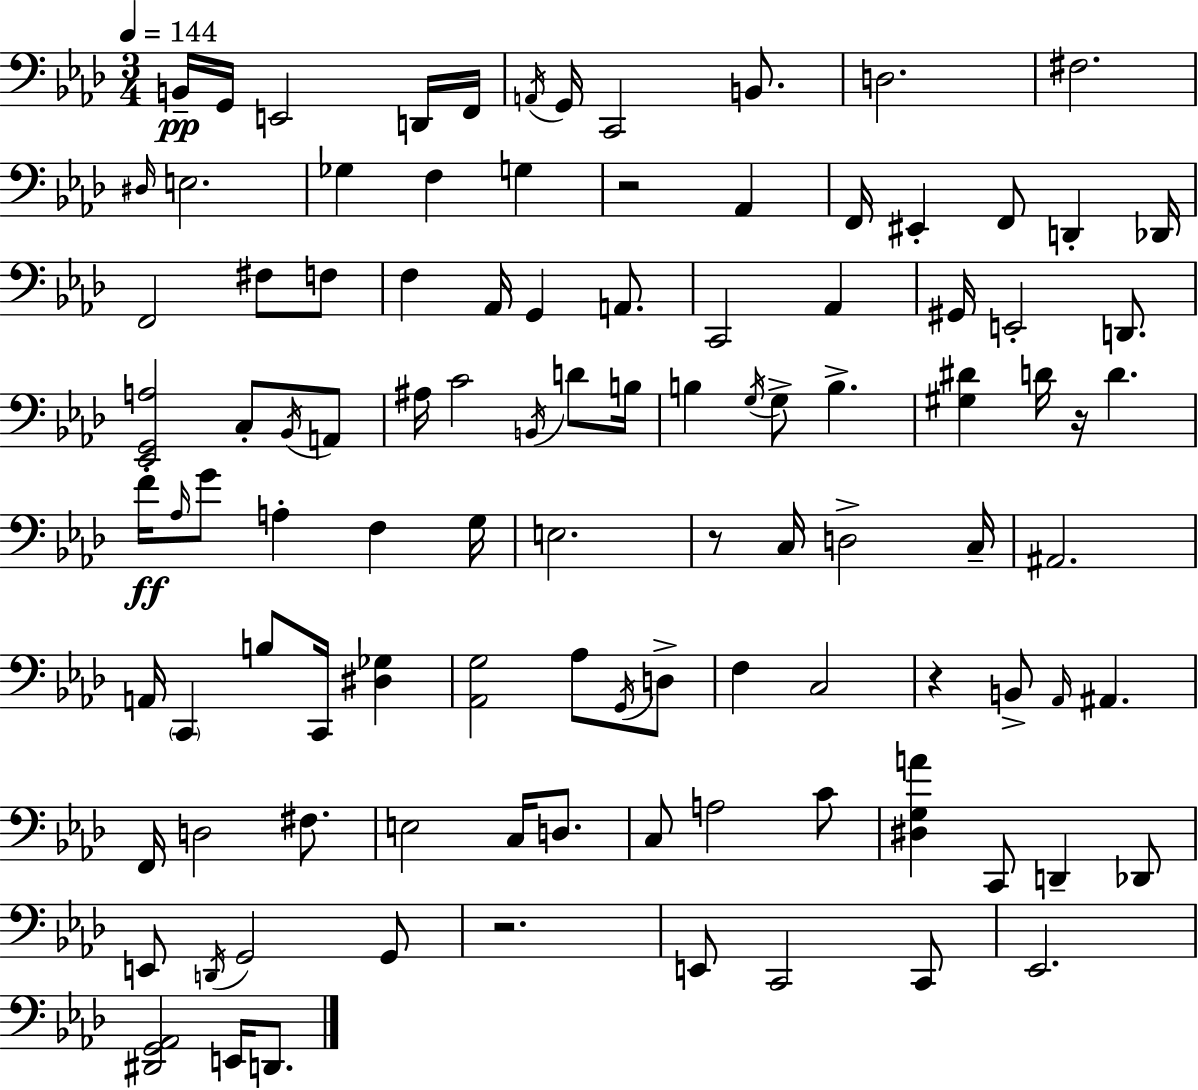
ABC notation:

X:1
T:
M:3/4
L:1/8
Q:1/4=144
K:Fm clef=bass
!pp!!tenuto!=B,,/2 G,,/2 =E,,4 =D,,/2 F,,/2 | {/=A,,/2} G,,/2 C,,4 =B,,3/2 | =D,6 | ^F,6 |
{^D,/2} =E,6 | _G,2 F,2 =G,2 | z4 A,,2 | F,,/2 .^E,,2 F,, .=D,,2 _D,,/2 |
F,,4 ^F, =F, | F,2 A,,/2 G,,2 =A,,3/2 | C,,4 A,,2 | ^G,,/2 .=E,,4 =D,,3/2 |
[E,,G,,=A,]4 .C, {/B,,/2} =A,, | ^A,/2 C4 {/=B,,/2} =D =B,/2 | =B,2 {/G,/2} !accent!G, !accent!=B,3 | [^G,^D]2 =D/2 z/2 =D3 |
!ff!.F/2 {A,/2} G .=A,2 F,2 G,/2 | =E,6 | z C,/2 !accent!=D,4 !tenuto!C,/2 | ^A,,6 |
=A,,/2 C,,2 =B, C,,/2 [^D,_G,]2 | [A,,G,]4 A, {/G,,/2} !accent!=D, | F,2 C,4 | z2 !accent!=B,, {A,,/2} ^A,,3 |
F,,/2 =D,4 ^F,3/2 | =E,4 C,/2 =D,3/2 | C, =A,4 C | [^D,G,=A]2 C,, !tenuto!=D,,2 _D,, |
=E,, {/=D,,/2} G,,4 G,, | z6 | =E,, C,,4 C,, | E,,6 |
[^D,,G,,A,,]4 =E,,/2 =D,,3/2 |]